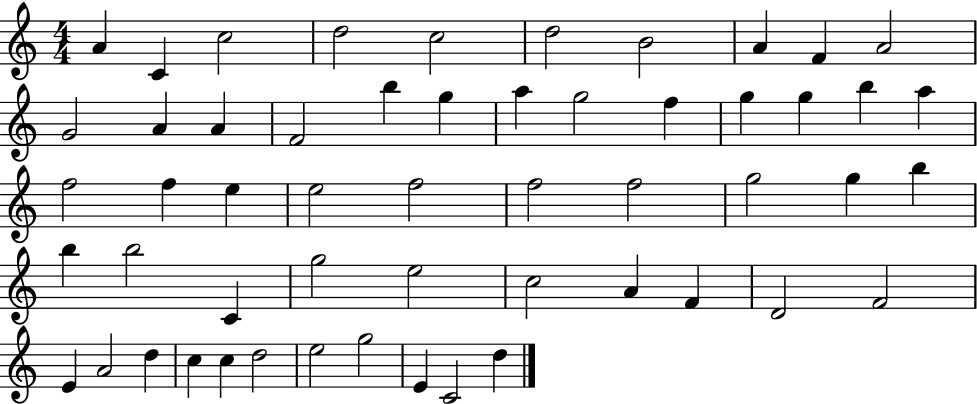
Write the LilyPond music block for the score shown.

{
  \clef treble
  \numericTimeSignature
  \time 4/4
  \key c \major
  a'4 c'4 c''2 | d''2 c''2 | d''2 b'2 | a'4 f'4 a'2 | \break g'2 a'4 a'4 | f'2 b''4 g''4 | a''4 g''2 f''4 | g''4 g''4 b''4 a''4 | \break f''2 f''4 e''4 | e''2 f''2 | f''2 f''2 | g''2 g''4 b''4 | \break b''4 b''2 c'4 | g''2 e''2 | c''2 a'4 f'4 | d'2 f'2 | \break e'4 a'2 d''4 | c''4 c''4 d''2 | e''2 g''2 | e'4 c'2 d''4 | \break \bar "|."
}